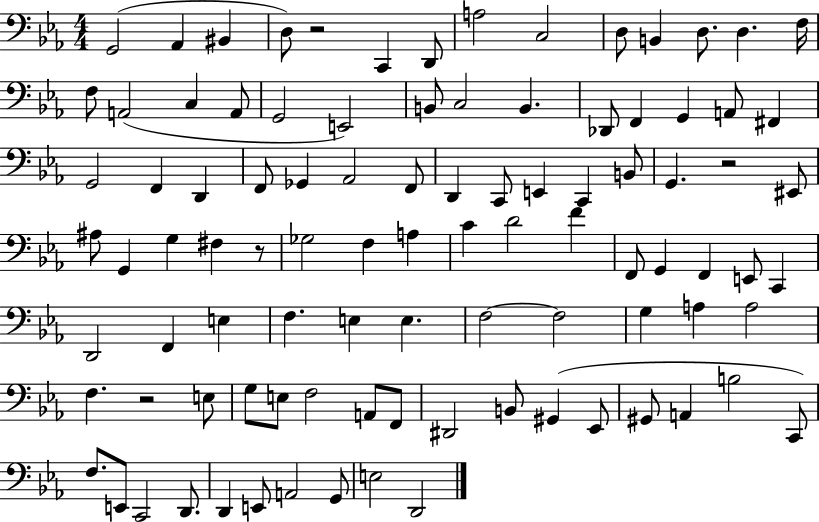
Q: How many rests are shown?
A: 4